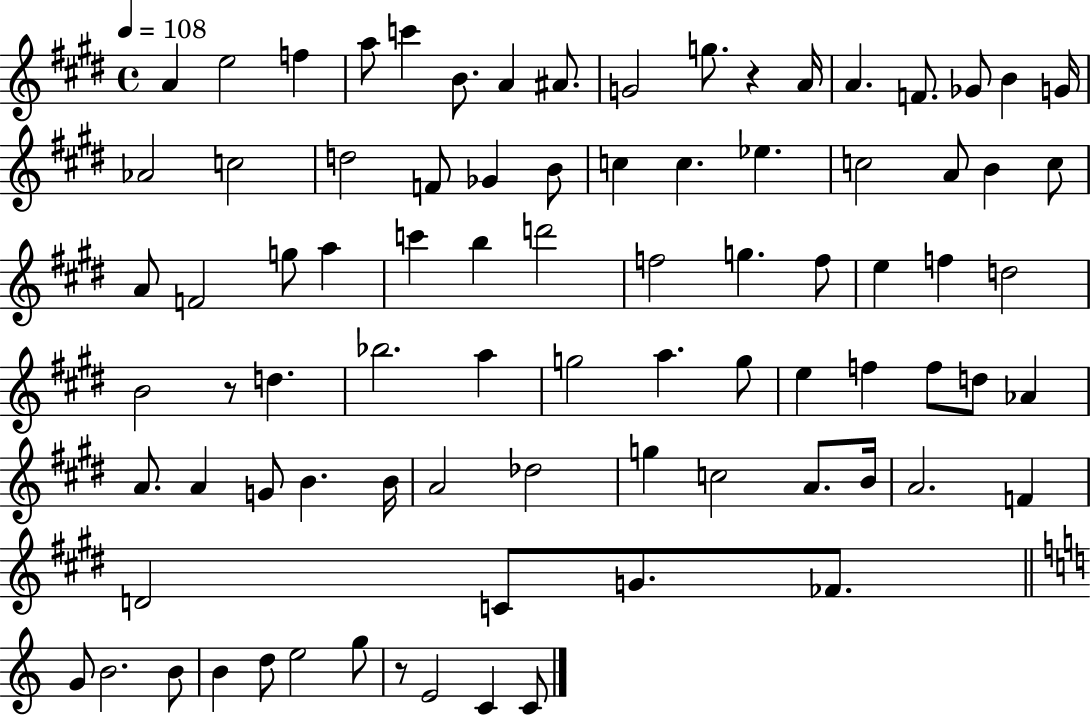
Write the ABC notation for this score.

X:1
T:
M:C
L:1/8
Q:1/4=108
K:E
A2 e4 =f2 | a =c'2 B3/2 A2 ^A3/2 | =G4 =g3/2 z2 A/2 | A3 =F3/2 _G B2 =G/2 |
_A4 =c4 | =d4 =F _G2 B | =c2 =c3 _e3 | =c4 A B2 =c |
A =F4 =g a2 | =c'2 b2 =d'4 | =f4 =g3 =f | e2 =f2 =d4 |
B4 z =d3 | _b6 a2 | =g4 a3 =g | e2 =f2 =f =d _A2 |
A3/2 A2 =G B3 B/2 | A4 _d4 | =g2 =c4 A3/2 B/2 | A6 =F2 |
=D4 =C =G3/2 _F3/2 ||
K:C
G B6 B | B2 d e4 g | z E4 C2 C |]